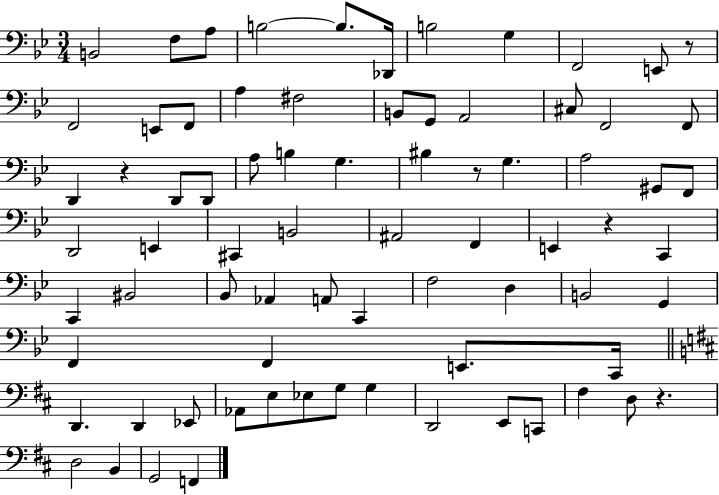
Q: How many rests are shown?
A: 5